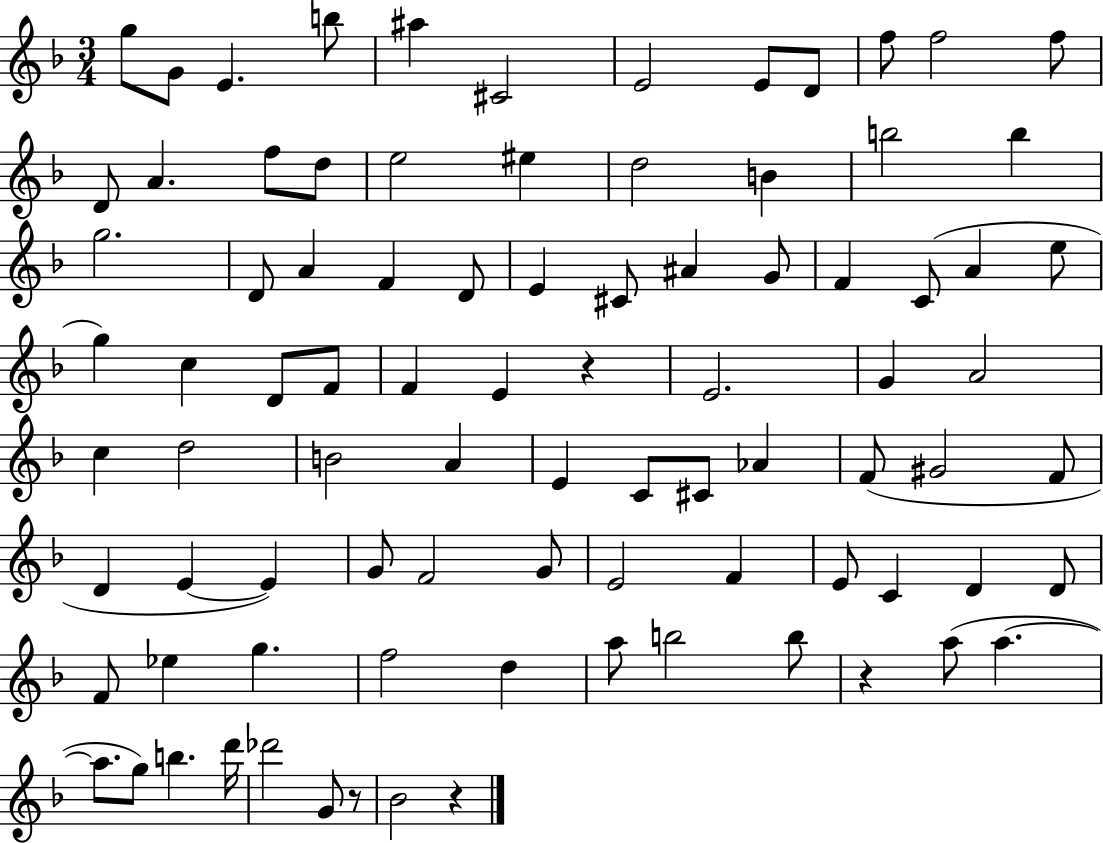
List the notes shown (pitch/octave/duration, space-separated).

G5/e G4/e E4/q. B5/e A#5/q C#4/h E4/h E4/e D4/e F5/e F5/h F5/e D4/e A4/q. F5/e D5/e E5/h E#5/q D5/h B4/q B5/h B5/q G5/h. D4/e A4/q F4/q D4/e E4/q C#4/e A#4/q G4/e F4/q C4/e A4/q E5/e G5/q C5/q D4/e F4/e F4/q E4/q R/q E4/h. G4/q A4/h C5/q D5/h B4/h A4/q E4/q C4/e C#4/e Ab4/q F4/e G#4/h F4/e D4/q E4/q E4/q G4/e F4/h G4/e E4/h F4/q E4/e C4/q D4/q D4/e F4/e Eb5/q G5/q. F5/h D5/q A5/e B5/h B5/e R/q A5/e A5/q. A5/e. G5/e B5/q. D6/s Db6/h G4/e R/e Bb4/h R/q